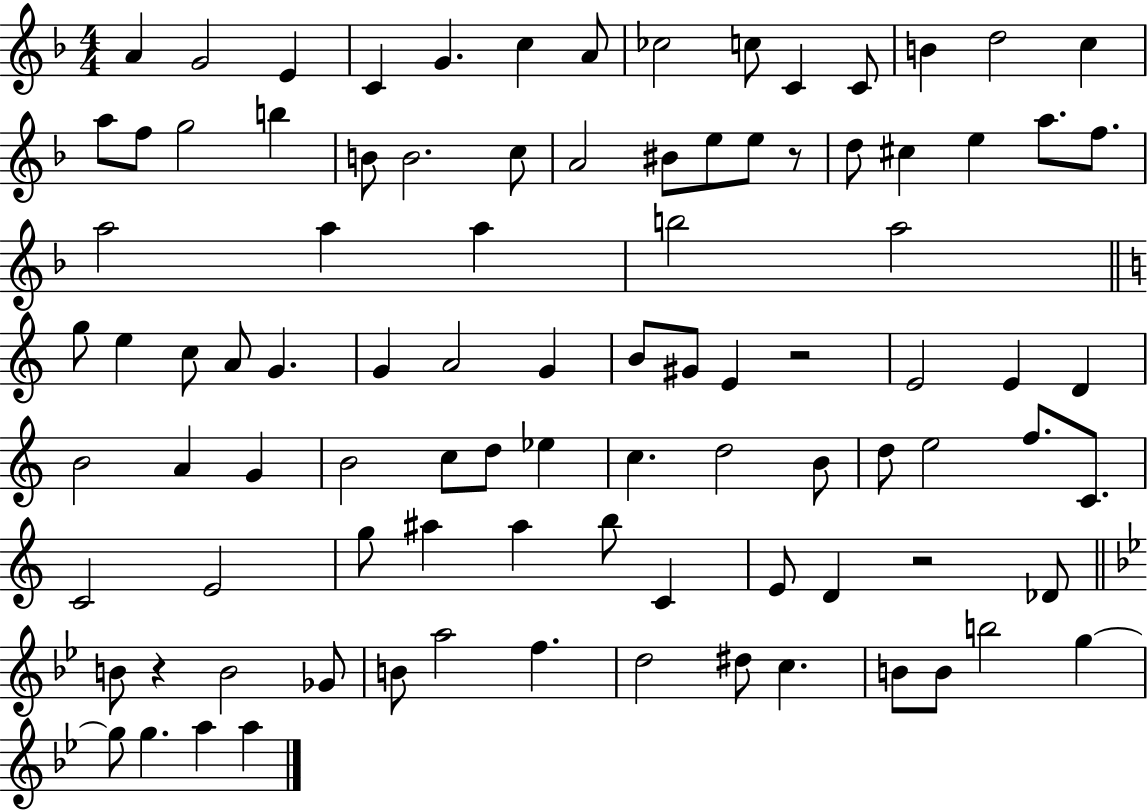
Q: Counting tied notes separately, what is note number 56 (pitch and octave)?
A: Eb5